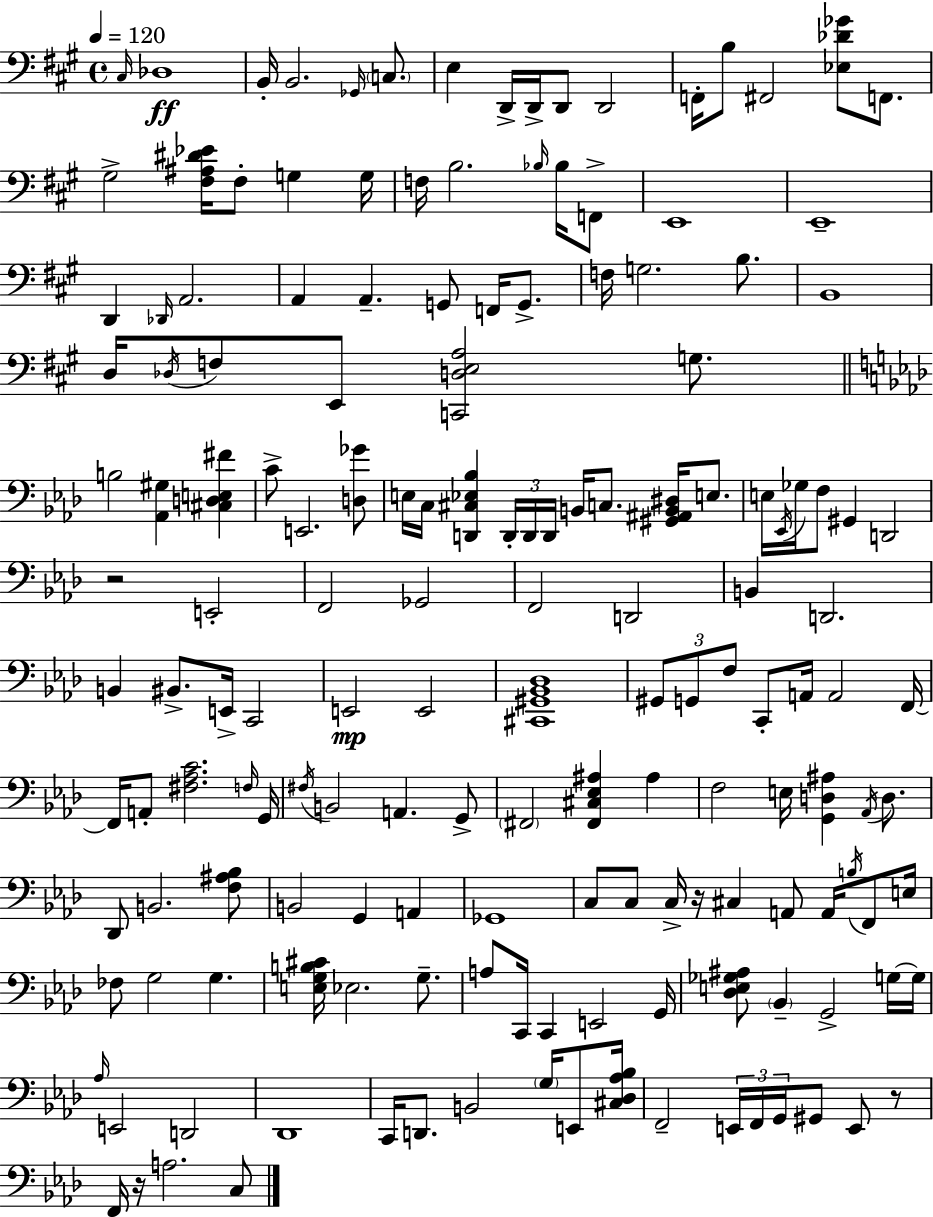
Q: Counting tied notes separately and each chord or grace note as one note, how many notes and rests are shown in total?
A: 161